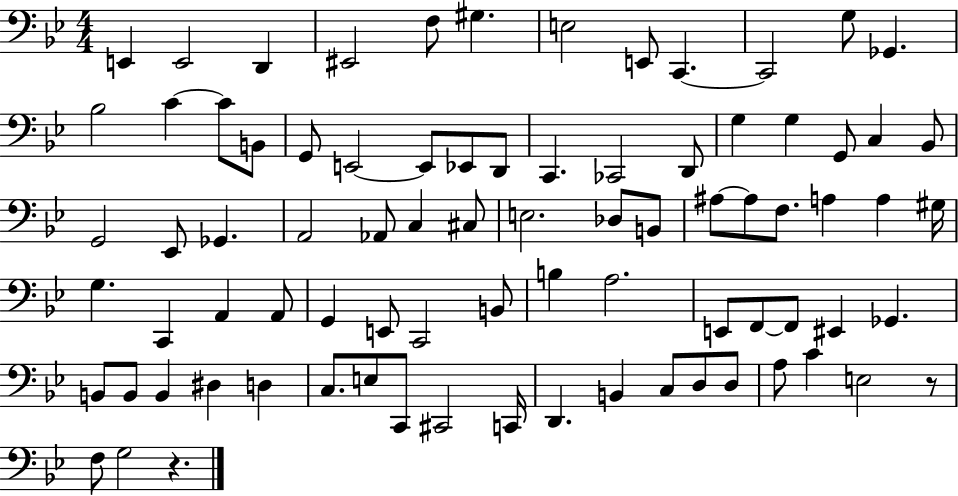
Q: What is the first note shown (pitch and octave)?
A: E2